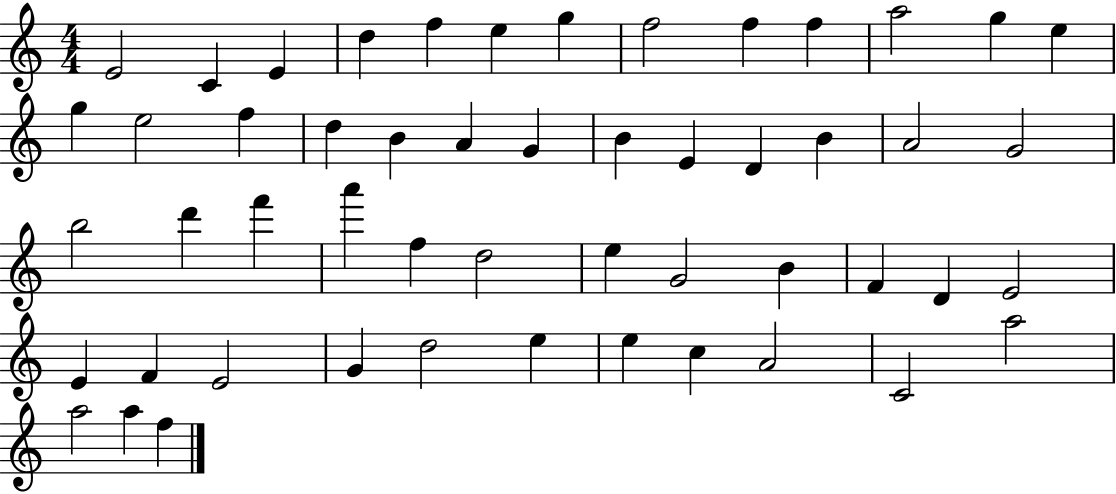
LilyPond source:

{
  \clef treble
  \numericTimeSignature
  \time 4/4
  \key c \major
  e'2 c'4 e'4 | d''4 f''4 e''4 g''4 | f''2 f''4 f''4 | a''2 g''4 e''4 | \break g''4 e''2 f''4 | d''4 b'4 a'4 g'4 | b'4 e'4 d'4 b'4 | a'2 g'2 | \break b''2 d'''4 f'''4 | a'''4 f''4 d''2 | e''4 g'2 b'4 | f'4 d'4 e'2 | \break e'4 f'4 e'2 | g'4 d''2 e''4 | e''4 c''4 a'2 | c'2 a''2 | \break a''2 a''4 f''4 | \bar "|."
}